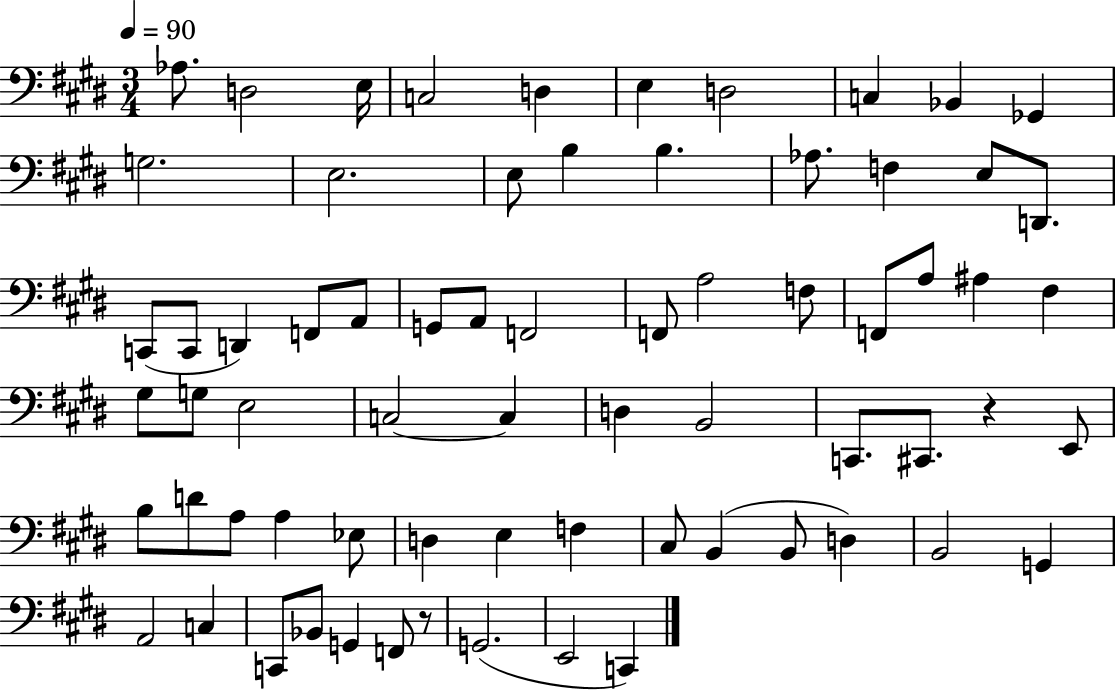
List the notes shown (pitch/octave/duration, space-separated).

Ab3/e. D3/h E3/s C3/h D3/q E3/q D3/h C3/q Bb2/q Gb2/q G3/h. E3/h. E3/e B3/q B3/q. Ab3/e. F3/q E3/e D2/e. C2/e C2/e D2/q F2/e A2/e G2/e A2/e F2/h F2/e A3/h F3/e F2/e A3/e A#3/q F#3/q G#3/e G3/e E3/h C3/h C3/q D3/q B2/h C2/e. C#2/e. R/q E2/e B3/e D4/e A3/e A3/q Eb3/e D3/q E3/q F3/q C#3/e B2/q B2/e D3/q B2/h G2/q A2/h C3/q C2/e Bb2/e G2/q F2/e R/e G2/h. E2/h C2/q